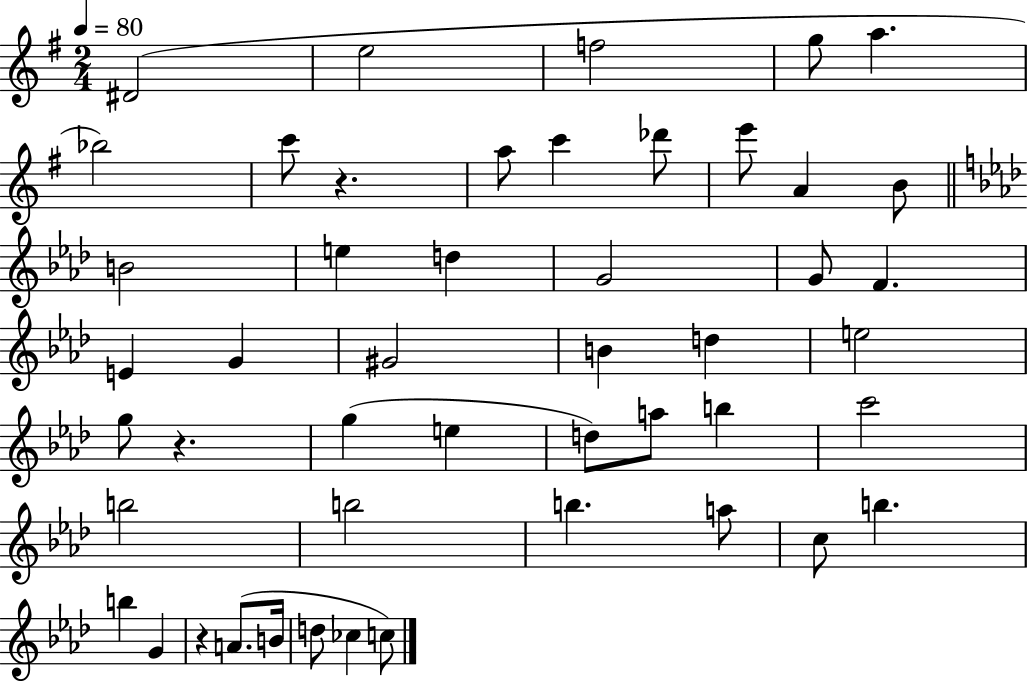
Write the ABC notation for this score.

X:1
T:
M:2/4
L:1/8
Q:1/4=80
K:G
(^D4 | e4 | =f4 | g a3 |
_b4) | c' z3 | a c'2 _d' | e' A2 B ||
K:Ab
=B4 | =e2 =d2 | G4 | G F3 |
=E2 G2 | ^G4 | =B2 =d2 | =e4 |
g z3 | (g2 =e2 | =d) =a =b2 | c'4 |
=b4 | =b4 | =b3 =a | c =b3 |
=b2 G2 | z2 (=A3/2 =B/2 | =d _c2 =c) |]